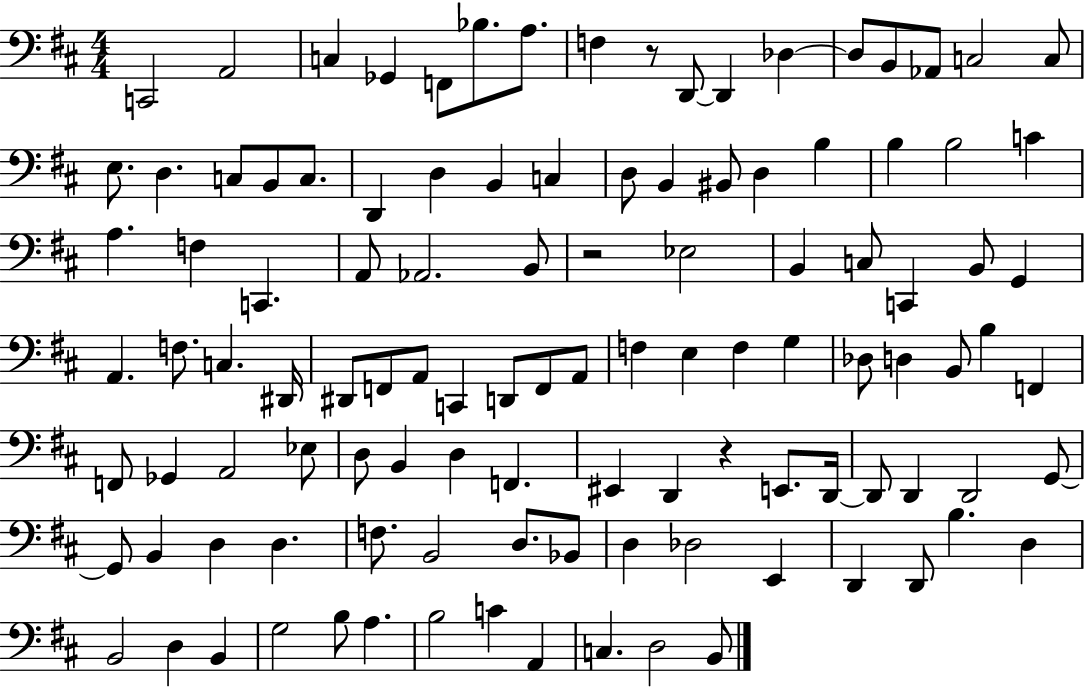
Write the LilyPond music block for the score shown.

{
  \clef bass
  \numericTimeSignature
  \time 4/4
  \key d \major
  c,2 a,2 | c4 ges,4 f,8 bes8. a8. | f4 r8 d,8~ d,4 des4~ | des8 b,8 aes,8 c2 c8 | \break e8. d4. c8 b,8 c8. | d,4 d4 b,4 c4 | d8 b,4 bis,8 d4 b4 | b4 b2 c'4 | \break a4. f4 c,4. | a,8 aes,2. b,8 | r2 ees2 | b,4 c8 c,4 b,8 g,4 | \break a,4. f8. c4. dis,16 | dis,8 f,8 a,8 c,4 d,8 f,8 a,8 | f4 e4 f4 g4 | des8 d4 b,8 b4 f,4 | \break f,8 ges,4 a,2 ees8 | d8 b,4 d4 f,4. | eis,4 d,4 r4 e,8. d,16~ | d,8 d,4 d,2 g,8~ | \break g,8 b,4 d4 d4. | f8. b,2 d8. bes,8 | d4 des2 e,4 | d,4 d,8 b4. d4 | \break b,2 d4 b,4 | g2 b8 a4. | b2 c'4 a,4 | c4. d2 b,8 | \break \bar "|."
}